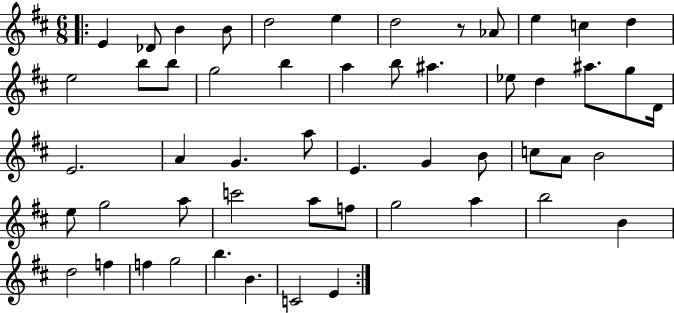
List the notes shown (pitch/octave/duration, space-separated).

E4/q Db4/e B4/q B4/e D5/h E5/q D5/h R/e Ab4/e E5/q C5/q D5/q E5/h B5/e B5/e G5/h B5/q A5/q B5/e A#5/q. Eb5/e D5/q A#5/e. G5/e D4/s E4/h. A4/q G4/q. A5/e E4/q. G4/q B4/e C5/e A4/e B4/h E5/e G5/h A5/e C6/h A5/e F5/e G5/h A5/q B5/h B4/q D5/h F5/q F5/q G5/h B5/q. B4/q. C4/h E4/q